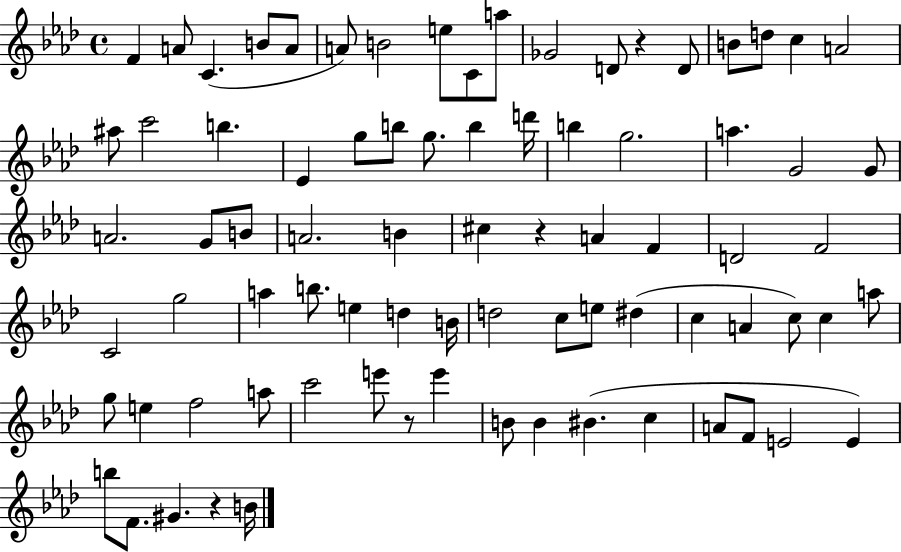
{
  \clef treble
  \time 4/4
  \defaultTimeSignature
  \key aes \major
  f'4 a'8 c'4.( b'8 a'8 | a'8) b'2 e''8 c'8 a''8 | ges'2 d'8 r4 d'8 | b'8 d''8 c''4 a'2 | \break ais''8 c'''2 b''4. | ees'4 g''8 b''8 g''8. b''4 d'''16 | b''4 g''2. | a''4. g'2 g'8 | \break a'2. g'8 b'8 | a'2. b'4 | cis''4 r4 a'4 f'4 | d'2 f'2 | \break c'2 g''2 | a''4 b''8. e''4 d''4 b'16 | d''2 c''8 e''8 dis''4( | c''4 a'4 c''8) c''4 a''8 | \break g''8 e''4 f''2 a''8 | c'''2 e'''8 r8 e'''4 | b'8 b'4 bis'4.( c''4 | a'8 f'8 e'2 e'4) | \break b''8 f'8. gis'4. r4 b'16 | \bar "|."
}